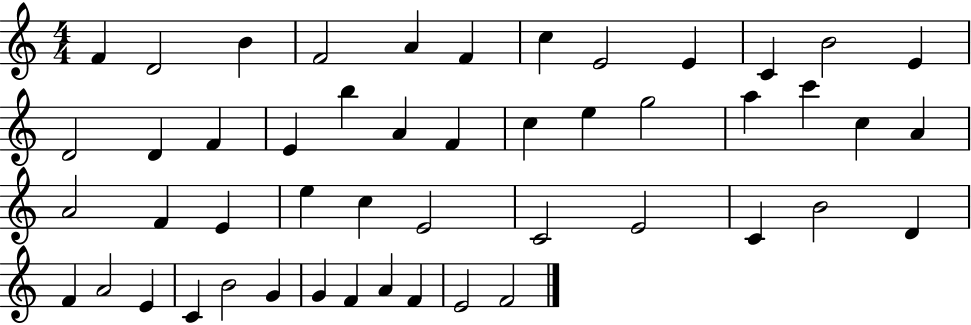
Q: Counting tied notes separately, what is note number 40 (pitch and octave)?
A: E4